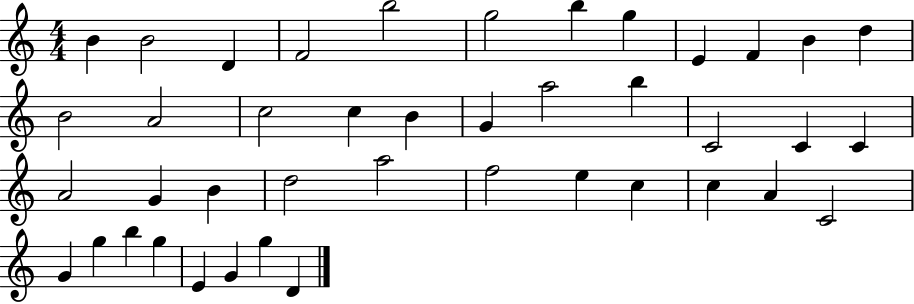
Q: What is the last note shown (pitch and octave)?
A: D4